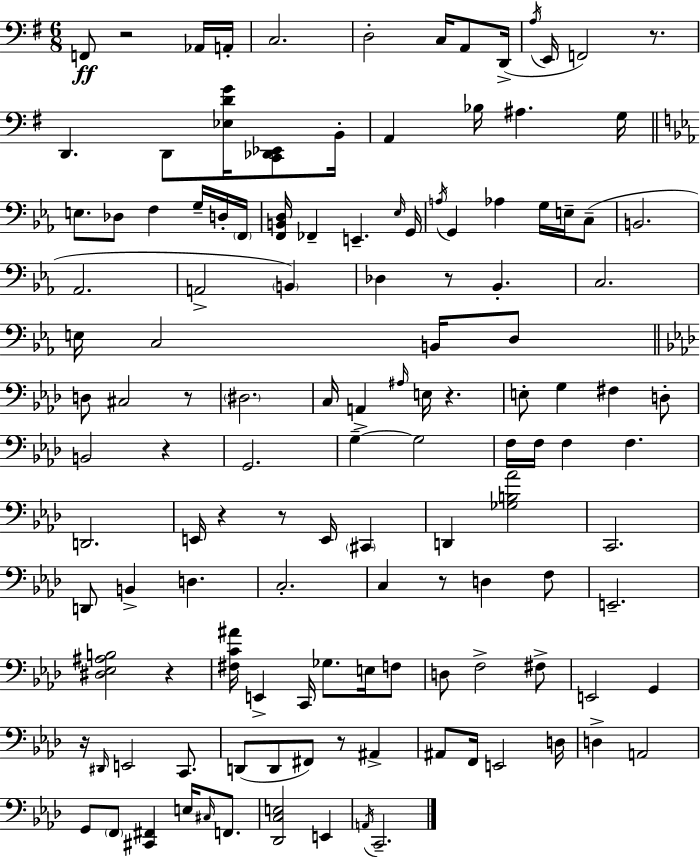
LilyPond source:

{
  \clef bass
  \numericTimeSignature
  \time 6/8
  \key g \major
  f,8\ff r2 aes,16 a,16-. | c2. | d2-. c16 a,8 d,16->( | \acciaccatura { a16 } e,16 f,2) r8. | \break d,4. d,8 <ees d' g'>16 <c, des, ees,>8 b,16-. | a,4 bes16 ais4. g16 | \bar "||" \break \key ees \major e8. des8 f4 g16-- d16-. \parenthesize f,16 | <f, b, d>16 fes,4-- e,4.-- \grace { ees16 } g,16 | \acciaccatura { a16 } g,4 aes4 g16 e16-- c8--( | b,2. | \break aes,2. | a,2-> \parenthesize b,4) | des4 r8 bes,4.-. | c2. | \break e16 c2 b,16 d8 | \bar "||" \break \key aes \major d8 cis2 r8 | \parenthesize dis2. | c16 a,4-> \grace { ais16 } e16 r4. | e8-. g4 fis4 d8-. | \break b,2 r4 | g,2. | g4--~ g2 | f16 f16 f4 f4. | \break d,2. | e,16 r4 r8 e,16 \parenthesize cis,4 | d,4 <ges b aes'>2 | c,2. | \break d,8 b,4-> d4. | c2.-. | c4 r8 d4 f8 | e,2.-- | \break <dis ees ais b>2 r4 | <fis c' ais'>16 e,4-> c,16 ges8. e16 f8 | d8 f2-> fis8-> | e,2 g,4 | \break r16 \grace { dis,16 } e,2 c,8. | d,8( d,8 fis,8) r8 ais,4-> | ais,8 f,16 e,2 d16 | d4-> a,2 | \break g,8 \parenthesize f,8 <cis, fis,>4 e16 \grace { cis16 } f,8. | <des, c e>2 e,4 | \acciaccatura { a,16 } c,2.-- | \bar "|."
}